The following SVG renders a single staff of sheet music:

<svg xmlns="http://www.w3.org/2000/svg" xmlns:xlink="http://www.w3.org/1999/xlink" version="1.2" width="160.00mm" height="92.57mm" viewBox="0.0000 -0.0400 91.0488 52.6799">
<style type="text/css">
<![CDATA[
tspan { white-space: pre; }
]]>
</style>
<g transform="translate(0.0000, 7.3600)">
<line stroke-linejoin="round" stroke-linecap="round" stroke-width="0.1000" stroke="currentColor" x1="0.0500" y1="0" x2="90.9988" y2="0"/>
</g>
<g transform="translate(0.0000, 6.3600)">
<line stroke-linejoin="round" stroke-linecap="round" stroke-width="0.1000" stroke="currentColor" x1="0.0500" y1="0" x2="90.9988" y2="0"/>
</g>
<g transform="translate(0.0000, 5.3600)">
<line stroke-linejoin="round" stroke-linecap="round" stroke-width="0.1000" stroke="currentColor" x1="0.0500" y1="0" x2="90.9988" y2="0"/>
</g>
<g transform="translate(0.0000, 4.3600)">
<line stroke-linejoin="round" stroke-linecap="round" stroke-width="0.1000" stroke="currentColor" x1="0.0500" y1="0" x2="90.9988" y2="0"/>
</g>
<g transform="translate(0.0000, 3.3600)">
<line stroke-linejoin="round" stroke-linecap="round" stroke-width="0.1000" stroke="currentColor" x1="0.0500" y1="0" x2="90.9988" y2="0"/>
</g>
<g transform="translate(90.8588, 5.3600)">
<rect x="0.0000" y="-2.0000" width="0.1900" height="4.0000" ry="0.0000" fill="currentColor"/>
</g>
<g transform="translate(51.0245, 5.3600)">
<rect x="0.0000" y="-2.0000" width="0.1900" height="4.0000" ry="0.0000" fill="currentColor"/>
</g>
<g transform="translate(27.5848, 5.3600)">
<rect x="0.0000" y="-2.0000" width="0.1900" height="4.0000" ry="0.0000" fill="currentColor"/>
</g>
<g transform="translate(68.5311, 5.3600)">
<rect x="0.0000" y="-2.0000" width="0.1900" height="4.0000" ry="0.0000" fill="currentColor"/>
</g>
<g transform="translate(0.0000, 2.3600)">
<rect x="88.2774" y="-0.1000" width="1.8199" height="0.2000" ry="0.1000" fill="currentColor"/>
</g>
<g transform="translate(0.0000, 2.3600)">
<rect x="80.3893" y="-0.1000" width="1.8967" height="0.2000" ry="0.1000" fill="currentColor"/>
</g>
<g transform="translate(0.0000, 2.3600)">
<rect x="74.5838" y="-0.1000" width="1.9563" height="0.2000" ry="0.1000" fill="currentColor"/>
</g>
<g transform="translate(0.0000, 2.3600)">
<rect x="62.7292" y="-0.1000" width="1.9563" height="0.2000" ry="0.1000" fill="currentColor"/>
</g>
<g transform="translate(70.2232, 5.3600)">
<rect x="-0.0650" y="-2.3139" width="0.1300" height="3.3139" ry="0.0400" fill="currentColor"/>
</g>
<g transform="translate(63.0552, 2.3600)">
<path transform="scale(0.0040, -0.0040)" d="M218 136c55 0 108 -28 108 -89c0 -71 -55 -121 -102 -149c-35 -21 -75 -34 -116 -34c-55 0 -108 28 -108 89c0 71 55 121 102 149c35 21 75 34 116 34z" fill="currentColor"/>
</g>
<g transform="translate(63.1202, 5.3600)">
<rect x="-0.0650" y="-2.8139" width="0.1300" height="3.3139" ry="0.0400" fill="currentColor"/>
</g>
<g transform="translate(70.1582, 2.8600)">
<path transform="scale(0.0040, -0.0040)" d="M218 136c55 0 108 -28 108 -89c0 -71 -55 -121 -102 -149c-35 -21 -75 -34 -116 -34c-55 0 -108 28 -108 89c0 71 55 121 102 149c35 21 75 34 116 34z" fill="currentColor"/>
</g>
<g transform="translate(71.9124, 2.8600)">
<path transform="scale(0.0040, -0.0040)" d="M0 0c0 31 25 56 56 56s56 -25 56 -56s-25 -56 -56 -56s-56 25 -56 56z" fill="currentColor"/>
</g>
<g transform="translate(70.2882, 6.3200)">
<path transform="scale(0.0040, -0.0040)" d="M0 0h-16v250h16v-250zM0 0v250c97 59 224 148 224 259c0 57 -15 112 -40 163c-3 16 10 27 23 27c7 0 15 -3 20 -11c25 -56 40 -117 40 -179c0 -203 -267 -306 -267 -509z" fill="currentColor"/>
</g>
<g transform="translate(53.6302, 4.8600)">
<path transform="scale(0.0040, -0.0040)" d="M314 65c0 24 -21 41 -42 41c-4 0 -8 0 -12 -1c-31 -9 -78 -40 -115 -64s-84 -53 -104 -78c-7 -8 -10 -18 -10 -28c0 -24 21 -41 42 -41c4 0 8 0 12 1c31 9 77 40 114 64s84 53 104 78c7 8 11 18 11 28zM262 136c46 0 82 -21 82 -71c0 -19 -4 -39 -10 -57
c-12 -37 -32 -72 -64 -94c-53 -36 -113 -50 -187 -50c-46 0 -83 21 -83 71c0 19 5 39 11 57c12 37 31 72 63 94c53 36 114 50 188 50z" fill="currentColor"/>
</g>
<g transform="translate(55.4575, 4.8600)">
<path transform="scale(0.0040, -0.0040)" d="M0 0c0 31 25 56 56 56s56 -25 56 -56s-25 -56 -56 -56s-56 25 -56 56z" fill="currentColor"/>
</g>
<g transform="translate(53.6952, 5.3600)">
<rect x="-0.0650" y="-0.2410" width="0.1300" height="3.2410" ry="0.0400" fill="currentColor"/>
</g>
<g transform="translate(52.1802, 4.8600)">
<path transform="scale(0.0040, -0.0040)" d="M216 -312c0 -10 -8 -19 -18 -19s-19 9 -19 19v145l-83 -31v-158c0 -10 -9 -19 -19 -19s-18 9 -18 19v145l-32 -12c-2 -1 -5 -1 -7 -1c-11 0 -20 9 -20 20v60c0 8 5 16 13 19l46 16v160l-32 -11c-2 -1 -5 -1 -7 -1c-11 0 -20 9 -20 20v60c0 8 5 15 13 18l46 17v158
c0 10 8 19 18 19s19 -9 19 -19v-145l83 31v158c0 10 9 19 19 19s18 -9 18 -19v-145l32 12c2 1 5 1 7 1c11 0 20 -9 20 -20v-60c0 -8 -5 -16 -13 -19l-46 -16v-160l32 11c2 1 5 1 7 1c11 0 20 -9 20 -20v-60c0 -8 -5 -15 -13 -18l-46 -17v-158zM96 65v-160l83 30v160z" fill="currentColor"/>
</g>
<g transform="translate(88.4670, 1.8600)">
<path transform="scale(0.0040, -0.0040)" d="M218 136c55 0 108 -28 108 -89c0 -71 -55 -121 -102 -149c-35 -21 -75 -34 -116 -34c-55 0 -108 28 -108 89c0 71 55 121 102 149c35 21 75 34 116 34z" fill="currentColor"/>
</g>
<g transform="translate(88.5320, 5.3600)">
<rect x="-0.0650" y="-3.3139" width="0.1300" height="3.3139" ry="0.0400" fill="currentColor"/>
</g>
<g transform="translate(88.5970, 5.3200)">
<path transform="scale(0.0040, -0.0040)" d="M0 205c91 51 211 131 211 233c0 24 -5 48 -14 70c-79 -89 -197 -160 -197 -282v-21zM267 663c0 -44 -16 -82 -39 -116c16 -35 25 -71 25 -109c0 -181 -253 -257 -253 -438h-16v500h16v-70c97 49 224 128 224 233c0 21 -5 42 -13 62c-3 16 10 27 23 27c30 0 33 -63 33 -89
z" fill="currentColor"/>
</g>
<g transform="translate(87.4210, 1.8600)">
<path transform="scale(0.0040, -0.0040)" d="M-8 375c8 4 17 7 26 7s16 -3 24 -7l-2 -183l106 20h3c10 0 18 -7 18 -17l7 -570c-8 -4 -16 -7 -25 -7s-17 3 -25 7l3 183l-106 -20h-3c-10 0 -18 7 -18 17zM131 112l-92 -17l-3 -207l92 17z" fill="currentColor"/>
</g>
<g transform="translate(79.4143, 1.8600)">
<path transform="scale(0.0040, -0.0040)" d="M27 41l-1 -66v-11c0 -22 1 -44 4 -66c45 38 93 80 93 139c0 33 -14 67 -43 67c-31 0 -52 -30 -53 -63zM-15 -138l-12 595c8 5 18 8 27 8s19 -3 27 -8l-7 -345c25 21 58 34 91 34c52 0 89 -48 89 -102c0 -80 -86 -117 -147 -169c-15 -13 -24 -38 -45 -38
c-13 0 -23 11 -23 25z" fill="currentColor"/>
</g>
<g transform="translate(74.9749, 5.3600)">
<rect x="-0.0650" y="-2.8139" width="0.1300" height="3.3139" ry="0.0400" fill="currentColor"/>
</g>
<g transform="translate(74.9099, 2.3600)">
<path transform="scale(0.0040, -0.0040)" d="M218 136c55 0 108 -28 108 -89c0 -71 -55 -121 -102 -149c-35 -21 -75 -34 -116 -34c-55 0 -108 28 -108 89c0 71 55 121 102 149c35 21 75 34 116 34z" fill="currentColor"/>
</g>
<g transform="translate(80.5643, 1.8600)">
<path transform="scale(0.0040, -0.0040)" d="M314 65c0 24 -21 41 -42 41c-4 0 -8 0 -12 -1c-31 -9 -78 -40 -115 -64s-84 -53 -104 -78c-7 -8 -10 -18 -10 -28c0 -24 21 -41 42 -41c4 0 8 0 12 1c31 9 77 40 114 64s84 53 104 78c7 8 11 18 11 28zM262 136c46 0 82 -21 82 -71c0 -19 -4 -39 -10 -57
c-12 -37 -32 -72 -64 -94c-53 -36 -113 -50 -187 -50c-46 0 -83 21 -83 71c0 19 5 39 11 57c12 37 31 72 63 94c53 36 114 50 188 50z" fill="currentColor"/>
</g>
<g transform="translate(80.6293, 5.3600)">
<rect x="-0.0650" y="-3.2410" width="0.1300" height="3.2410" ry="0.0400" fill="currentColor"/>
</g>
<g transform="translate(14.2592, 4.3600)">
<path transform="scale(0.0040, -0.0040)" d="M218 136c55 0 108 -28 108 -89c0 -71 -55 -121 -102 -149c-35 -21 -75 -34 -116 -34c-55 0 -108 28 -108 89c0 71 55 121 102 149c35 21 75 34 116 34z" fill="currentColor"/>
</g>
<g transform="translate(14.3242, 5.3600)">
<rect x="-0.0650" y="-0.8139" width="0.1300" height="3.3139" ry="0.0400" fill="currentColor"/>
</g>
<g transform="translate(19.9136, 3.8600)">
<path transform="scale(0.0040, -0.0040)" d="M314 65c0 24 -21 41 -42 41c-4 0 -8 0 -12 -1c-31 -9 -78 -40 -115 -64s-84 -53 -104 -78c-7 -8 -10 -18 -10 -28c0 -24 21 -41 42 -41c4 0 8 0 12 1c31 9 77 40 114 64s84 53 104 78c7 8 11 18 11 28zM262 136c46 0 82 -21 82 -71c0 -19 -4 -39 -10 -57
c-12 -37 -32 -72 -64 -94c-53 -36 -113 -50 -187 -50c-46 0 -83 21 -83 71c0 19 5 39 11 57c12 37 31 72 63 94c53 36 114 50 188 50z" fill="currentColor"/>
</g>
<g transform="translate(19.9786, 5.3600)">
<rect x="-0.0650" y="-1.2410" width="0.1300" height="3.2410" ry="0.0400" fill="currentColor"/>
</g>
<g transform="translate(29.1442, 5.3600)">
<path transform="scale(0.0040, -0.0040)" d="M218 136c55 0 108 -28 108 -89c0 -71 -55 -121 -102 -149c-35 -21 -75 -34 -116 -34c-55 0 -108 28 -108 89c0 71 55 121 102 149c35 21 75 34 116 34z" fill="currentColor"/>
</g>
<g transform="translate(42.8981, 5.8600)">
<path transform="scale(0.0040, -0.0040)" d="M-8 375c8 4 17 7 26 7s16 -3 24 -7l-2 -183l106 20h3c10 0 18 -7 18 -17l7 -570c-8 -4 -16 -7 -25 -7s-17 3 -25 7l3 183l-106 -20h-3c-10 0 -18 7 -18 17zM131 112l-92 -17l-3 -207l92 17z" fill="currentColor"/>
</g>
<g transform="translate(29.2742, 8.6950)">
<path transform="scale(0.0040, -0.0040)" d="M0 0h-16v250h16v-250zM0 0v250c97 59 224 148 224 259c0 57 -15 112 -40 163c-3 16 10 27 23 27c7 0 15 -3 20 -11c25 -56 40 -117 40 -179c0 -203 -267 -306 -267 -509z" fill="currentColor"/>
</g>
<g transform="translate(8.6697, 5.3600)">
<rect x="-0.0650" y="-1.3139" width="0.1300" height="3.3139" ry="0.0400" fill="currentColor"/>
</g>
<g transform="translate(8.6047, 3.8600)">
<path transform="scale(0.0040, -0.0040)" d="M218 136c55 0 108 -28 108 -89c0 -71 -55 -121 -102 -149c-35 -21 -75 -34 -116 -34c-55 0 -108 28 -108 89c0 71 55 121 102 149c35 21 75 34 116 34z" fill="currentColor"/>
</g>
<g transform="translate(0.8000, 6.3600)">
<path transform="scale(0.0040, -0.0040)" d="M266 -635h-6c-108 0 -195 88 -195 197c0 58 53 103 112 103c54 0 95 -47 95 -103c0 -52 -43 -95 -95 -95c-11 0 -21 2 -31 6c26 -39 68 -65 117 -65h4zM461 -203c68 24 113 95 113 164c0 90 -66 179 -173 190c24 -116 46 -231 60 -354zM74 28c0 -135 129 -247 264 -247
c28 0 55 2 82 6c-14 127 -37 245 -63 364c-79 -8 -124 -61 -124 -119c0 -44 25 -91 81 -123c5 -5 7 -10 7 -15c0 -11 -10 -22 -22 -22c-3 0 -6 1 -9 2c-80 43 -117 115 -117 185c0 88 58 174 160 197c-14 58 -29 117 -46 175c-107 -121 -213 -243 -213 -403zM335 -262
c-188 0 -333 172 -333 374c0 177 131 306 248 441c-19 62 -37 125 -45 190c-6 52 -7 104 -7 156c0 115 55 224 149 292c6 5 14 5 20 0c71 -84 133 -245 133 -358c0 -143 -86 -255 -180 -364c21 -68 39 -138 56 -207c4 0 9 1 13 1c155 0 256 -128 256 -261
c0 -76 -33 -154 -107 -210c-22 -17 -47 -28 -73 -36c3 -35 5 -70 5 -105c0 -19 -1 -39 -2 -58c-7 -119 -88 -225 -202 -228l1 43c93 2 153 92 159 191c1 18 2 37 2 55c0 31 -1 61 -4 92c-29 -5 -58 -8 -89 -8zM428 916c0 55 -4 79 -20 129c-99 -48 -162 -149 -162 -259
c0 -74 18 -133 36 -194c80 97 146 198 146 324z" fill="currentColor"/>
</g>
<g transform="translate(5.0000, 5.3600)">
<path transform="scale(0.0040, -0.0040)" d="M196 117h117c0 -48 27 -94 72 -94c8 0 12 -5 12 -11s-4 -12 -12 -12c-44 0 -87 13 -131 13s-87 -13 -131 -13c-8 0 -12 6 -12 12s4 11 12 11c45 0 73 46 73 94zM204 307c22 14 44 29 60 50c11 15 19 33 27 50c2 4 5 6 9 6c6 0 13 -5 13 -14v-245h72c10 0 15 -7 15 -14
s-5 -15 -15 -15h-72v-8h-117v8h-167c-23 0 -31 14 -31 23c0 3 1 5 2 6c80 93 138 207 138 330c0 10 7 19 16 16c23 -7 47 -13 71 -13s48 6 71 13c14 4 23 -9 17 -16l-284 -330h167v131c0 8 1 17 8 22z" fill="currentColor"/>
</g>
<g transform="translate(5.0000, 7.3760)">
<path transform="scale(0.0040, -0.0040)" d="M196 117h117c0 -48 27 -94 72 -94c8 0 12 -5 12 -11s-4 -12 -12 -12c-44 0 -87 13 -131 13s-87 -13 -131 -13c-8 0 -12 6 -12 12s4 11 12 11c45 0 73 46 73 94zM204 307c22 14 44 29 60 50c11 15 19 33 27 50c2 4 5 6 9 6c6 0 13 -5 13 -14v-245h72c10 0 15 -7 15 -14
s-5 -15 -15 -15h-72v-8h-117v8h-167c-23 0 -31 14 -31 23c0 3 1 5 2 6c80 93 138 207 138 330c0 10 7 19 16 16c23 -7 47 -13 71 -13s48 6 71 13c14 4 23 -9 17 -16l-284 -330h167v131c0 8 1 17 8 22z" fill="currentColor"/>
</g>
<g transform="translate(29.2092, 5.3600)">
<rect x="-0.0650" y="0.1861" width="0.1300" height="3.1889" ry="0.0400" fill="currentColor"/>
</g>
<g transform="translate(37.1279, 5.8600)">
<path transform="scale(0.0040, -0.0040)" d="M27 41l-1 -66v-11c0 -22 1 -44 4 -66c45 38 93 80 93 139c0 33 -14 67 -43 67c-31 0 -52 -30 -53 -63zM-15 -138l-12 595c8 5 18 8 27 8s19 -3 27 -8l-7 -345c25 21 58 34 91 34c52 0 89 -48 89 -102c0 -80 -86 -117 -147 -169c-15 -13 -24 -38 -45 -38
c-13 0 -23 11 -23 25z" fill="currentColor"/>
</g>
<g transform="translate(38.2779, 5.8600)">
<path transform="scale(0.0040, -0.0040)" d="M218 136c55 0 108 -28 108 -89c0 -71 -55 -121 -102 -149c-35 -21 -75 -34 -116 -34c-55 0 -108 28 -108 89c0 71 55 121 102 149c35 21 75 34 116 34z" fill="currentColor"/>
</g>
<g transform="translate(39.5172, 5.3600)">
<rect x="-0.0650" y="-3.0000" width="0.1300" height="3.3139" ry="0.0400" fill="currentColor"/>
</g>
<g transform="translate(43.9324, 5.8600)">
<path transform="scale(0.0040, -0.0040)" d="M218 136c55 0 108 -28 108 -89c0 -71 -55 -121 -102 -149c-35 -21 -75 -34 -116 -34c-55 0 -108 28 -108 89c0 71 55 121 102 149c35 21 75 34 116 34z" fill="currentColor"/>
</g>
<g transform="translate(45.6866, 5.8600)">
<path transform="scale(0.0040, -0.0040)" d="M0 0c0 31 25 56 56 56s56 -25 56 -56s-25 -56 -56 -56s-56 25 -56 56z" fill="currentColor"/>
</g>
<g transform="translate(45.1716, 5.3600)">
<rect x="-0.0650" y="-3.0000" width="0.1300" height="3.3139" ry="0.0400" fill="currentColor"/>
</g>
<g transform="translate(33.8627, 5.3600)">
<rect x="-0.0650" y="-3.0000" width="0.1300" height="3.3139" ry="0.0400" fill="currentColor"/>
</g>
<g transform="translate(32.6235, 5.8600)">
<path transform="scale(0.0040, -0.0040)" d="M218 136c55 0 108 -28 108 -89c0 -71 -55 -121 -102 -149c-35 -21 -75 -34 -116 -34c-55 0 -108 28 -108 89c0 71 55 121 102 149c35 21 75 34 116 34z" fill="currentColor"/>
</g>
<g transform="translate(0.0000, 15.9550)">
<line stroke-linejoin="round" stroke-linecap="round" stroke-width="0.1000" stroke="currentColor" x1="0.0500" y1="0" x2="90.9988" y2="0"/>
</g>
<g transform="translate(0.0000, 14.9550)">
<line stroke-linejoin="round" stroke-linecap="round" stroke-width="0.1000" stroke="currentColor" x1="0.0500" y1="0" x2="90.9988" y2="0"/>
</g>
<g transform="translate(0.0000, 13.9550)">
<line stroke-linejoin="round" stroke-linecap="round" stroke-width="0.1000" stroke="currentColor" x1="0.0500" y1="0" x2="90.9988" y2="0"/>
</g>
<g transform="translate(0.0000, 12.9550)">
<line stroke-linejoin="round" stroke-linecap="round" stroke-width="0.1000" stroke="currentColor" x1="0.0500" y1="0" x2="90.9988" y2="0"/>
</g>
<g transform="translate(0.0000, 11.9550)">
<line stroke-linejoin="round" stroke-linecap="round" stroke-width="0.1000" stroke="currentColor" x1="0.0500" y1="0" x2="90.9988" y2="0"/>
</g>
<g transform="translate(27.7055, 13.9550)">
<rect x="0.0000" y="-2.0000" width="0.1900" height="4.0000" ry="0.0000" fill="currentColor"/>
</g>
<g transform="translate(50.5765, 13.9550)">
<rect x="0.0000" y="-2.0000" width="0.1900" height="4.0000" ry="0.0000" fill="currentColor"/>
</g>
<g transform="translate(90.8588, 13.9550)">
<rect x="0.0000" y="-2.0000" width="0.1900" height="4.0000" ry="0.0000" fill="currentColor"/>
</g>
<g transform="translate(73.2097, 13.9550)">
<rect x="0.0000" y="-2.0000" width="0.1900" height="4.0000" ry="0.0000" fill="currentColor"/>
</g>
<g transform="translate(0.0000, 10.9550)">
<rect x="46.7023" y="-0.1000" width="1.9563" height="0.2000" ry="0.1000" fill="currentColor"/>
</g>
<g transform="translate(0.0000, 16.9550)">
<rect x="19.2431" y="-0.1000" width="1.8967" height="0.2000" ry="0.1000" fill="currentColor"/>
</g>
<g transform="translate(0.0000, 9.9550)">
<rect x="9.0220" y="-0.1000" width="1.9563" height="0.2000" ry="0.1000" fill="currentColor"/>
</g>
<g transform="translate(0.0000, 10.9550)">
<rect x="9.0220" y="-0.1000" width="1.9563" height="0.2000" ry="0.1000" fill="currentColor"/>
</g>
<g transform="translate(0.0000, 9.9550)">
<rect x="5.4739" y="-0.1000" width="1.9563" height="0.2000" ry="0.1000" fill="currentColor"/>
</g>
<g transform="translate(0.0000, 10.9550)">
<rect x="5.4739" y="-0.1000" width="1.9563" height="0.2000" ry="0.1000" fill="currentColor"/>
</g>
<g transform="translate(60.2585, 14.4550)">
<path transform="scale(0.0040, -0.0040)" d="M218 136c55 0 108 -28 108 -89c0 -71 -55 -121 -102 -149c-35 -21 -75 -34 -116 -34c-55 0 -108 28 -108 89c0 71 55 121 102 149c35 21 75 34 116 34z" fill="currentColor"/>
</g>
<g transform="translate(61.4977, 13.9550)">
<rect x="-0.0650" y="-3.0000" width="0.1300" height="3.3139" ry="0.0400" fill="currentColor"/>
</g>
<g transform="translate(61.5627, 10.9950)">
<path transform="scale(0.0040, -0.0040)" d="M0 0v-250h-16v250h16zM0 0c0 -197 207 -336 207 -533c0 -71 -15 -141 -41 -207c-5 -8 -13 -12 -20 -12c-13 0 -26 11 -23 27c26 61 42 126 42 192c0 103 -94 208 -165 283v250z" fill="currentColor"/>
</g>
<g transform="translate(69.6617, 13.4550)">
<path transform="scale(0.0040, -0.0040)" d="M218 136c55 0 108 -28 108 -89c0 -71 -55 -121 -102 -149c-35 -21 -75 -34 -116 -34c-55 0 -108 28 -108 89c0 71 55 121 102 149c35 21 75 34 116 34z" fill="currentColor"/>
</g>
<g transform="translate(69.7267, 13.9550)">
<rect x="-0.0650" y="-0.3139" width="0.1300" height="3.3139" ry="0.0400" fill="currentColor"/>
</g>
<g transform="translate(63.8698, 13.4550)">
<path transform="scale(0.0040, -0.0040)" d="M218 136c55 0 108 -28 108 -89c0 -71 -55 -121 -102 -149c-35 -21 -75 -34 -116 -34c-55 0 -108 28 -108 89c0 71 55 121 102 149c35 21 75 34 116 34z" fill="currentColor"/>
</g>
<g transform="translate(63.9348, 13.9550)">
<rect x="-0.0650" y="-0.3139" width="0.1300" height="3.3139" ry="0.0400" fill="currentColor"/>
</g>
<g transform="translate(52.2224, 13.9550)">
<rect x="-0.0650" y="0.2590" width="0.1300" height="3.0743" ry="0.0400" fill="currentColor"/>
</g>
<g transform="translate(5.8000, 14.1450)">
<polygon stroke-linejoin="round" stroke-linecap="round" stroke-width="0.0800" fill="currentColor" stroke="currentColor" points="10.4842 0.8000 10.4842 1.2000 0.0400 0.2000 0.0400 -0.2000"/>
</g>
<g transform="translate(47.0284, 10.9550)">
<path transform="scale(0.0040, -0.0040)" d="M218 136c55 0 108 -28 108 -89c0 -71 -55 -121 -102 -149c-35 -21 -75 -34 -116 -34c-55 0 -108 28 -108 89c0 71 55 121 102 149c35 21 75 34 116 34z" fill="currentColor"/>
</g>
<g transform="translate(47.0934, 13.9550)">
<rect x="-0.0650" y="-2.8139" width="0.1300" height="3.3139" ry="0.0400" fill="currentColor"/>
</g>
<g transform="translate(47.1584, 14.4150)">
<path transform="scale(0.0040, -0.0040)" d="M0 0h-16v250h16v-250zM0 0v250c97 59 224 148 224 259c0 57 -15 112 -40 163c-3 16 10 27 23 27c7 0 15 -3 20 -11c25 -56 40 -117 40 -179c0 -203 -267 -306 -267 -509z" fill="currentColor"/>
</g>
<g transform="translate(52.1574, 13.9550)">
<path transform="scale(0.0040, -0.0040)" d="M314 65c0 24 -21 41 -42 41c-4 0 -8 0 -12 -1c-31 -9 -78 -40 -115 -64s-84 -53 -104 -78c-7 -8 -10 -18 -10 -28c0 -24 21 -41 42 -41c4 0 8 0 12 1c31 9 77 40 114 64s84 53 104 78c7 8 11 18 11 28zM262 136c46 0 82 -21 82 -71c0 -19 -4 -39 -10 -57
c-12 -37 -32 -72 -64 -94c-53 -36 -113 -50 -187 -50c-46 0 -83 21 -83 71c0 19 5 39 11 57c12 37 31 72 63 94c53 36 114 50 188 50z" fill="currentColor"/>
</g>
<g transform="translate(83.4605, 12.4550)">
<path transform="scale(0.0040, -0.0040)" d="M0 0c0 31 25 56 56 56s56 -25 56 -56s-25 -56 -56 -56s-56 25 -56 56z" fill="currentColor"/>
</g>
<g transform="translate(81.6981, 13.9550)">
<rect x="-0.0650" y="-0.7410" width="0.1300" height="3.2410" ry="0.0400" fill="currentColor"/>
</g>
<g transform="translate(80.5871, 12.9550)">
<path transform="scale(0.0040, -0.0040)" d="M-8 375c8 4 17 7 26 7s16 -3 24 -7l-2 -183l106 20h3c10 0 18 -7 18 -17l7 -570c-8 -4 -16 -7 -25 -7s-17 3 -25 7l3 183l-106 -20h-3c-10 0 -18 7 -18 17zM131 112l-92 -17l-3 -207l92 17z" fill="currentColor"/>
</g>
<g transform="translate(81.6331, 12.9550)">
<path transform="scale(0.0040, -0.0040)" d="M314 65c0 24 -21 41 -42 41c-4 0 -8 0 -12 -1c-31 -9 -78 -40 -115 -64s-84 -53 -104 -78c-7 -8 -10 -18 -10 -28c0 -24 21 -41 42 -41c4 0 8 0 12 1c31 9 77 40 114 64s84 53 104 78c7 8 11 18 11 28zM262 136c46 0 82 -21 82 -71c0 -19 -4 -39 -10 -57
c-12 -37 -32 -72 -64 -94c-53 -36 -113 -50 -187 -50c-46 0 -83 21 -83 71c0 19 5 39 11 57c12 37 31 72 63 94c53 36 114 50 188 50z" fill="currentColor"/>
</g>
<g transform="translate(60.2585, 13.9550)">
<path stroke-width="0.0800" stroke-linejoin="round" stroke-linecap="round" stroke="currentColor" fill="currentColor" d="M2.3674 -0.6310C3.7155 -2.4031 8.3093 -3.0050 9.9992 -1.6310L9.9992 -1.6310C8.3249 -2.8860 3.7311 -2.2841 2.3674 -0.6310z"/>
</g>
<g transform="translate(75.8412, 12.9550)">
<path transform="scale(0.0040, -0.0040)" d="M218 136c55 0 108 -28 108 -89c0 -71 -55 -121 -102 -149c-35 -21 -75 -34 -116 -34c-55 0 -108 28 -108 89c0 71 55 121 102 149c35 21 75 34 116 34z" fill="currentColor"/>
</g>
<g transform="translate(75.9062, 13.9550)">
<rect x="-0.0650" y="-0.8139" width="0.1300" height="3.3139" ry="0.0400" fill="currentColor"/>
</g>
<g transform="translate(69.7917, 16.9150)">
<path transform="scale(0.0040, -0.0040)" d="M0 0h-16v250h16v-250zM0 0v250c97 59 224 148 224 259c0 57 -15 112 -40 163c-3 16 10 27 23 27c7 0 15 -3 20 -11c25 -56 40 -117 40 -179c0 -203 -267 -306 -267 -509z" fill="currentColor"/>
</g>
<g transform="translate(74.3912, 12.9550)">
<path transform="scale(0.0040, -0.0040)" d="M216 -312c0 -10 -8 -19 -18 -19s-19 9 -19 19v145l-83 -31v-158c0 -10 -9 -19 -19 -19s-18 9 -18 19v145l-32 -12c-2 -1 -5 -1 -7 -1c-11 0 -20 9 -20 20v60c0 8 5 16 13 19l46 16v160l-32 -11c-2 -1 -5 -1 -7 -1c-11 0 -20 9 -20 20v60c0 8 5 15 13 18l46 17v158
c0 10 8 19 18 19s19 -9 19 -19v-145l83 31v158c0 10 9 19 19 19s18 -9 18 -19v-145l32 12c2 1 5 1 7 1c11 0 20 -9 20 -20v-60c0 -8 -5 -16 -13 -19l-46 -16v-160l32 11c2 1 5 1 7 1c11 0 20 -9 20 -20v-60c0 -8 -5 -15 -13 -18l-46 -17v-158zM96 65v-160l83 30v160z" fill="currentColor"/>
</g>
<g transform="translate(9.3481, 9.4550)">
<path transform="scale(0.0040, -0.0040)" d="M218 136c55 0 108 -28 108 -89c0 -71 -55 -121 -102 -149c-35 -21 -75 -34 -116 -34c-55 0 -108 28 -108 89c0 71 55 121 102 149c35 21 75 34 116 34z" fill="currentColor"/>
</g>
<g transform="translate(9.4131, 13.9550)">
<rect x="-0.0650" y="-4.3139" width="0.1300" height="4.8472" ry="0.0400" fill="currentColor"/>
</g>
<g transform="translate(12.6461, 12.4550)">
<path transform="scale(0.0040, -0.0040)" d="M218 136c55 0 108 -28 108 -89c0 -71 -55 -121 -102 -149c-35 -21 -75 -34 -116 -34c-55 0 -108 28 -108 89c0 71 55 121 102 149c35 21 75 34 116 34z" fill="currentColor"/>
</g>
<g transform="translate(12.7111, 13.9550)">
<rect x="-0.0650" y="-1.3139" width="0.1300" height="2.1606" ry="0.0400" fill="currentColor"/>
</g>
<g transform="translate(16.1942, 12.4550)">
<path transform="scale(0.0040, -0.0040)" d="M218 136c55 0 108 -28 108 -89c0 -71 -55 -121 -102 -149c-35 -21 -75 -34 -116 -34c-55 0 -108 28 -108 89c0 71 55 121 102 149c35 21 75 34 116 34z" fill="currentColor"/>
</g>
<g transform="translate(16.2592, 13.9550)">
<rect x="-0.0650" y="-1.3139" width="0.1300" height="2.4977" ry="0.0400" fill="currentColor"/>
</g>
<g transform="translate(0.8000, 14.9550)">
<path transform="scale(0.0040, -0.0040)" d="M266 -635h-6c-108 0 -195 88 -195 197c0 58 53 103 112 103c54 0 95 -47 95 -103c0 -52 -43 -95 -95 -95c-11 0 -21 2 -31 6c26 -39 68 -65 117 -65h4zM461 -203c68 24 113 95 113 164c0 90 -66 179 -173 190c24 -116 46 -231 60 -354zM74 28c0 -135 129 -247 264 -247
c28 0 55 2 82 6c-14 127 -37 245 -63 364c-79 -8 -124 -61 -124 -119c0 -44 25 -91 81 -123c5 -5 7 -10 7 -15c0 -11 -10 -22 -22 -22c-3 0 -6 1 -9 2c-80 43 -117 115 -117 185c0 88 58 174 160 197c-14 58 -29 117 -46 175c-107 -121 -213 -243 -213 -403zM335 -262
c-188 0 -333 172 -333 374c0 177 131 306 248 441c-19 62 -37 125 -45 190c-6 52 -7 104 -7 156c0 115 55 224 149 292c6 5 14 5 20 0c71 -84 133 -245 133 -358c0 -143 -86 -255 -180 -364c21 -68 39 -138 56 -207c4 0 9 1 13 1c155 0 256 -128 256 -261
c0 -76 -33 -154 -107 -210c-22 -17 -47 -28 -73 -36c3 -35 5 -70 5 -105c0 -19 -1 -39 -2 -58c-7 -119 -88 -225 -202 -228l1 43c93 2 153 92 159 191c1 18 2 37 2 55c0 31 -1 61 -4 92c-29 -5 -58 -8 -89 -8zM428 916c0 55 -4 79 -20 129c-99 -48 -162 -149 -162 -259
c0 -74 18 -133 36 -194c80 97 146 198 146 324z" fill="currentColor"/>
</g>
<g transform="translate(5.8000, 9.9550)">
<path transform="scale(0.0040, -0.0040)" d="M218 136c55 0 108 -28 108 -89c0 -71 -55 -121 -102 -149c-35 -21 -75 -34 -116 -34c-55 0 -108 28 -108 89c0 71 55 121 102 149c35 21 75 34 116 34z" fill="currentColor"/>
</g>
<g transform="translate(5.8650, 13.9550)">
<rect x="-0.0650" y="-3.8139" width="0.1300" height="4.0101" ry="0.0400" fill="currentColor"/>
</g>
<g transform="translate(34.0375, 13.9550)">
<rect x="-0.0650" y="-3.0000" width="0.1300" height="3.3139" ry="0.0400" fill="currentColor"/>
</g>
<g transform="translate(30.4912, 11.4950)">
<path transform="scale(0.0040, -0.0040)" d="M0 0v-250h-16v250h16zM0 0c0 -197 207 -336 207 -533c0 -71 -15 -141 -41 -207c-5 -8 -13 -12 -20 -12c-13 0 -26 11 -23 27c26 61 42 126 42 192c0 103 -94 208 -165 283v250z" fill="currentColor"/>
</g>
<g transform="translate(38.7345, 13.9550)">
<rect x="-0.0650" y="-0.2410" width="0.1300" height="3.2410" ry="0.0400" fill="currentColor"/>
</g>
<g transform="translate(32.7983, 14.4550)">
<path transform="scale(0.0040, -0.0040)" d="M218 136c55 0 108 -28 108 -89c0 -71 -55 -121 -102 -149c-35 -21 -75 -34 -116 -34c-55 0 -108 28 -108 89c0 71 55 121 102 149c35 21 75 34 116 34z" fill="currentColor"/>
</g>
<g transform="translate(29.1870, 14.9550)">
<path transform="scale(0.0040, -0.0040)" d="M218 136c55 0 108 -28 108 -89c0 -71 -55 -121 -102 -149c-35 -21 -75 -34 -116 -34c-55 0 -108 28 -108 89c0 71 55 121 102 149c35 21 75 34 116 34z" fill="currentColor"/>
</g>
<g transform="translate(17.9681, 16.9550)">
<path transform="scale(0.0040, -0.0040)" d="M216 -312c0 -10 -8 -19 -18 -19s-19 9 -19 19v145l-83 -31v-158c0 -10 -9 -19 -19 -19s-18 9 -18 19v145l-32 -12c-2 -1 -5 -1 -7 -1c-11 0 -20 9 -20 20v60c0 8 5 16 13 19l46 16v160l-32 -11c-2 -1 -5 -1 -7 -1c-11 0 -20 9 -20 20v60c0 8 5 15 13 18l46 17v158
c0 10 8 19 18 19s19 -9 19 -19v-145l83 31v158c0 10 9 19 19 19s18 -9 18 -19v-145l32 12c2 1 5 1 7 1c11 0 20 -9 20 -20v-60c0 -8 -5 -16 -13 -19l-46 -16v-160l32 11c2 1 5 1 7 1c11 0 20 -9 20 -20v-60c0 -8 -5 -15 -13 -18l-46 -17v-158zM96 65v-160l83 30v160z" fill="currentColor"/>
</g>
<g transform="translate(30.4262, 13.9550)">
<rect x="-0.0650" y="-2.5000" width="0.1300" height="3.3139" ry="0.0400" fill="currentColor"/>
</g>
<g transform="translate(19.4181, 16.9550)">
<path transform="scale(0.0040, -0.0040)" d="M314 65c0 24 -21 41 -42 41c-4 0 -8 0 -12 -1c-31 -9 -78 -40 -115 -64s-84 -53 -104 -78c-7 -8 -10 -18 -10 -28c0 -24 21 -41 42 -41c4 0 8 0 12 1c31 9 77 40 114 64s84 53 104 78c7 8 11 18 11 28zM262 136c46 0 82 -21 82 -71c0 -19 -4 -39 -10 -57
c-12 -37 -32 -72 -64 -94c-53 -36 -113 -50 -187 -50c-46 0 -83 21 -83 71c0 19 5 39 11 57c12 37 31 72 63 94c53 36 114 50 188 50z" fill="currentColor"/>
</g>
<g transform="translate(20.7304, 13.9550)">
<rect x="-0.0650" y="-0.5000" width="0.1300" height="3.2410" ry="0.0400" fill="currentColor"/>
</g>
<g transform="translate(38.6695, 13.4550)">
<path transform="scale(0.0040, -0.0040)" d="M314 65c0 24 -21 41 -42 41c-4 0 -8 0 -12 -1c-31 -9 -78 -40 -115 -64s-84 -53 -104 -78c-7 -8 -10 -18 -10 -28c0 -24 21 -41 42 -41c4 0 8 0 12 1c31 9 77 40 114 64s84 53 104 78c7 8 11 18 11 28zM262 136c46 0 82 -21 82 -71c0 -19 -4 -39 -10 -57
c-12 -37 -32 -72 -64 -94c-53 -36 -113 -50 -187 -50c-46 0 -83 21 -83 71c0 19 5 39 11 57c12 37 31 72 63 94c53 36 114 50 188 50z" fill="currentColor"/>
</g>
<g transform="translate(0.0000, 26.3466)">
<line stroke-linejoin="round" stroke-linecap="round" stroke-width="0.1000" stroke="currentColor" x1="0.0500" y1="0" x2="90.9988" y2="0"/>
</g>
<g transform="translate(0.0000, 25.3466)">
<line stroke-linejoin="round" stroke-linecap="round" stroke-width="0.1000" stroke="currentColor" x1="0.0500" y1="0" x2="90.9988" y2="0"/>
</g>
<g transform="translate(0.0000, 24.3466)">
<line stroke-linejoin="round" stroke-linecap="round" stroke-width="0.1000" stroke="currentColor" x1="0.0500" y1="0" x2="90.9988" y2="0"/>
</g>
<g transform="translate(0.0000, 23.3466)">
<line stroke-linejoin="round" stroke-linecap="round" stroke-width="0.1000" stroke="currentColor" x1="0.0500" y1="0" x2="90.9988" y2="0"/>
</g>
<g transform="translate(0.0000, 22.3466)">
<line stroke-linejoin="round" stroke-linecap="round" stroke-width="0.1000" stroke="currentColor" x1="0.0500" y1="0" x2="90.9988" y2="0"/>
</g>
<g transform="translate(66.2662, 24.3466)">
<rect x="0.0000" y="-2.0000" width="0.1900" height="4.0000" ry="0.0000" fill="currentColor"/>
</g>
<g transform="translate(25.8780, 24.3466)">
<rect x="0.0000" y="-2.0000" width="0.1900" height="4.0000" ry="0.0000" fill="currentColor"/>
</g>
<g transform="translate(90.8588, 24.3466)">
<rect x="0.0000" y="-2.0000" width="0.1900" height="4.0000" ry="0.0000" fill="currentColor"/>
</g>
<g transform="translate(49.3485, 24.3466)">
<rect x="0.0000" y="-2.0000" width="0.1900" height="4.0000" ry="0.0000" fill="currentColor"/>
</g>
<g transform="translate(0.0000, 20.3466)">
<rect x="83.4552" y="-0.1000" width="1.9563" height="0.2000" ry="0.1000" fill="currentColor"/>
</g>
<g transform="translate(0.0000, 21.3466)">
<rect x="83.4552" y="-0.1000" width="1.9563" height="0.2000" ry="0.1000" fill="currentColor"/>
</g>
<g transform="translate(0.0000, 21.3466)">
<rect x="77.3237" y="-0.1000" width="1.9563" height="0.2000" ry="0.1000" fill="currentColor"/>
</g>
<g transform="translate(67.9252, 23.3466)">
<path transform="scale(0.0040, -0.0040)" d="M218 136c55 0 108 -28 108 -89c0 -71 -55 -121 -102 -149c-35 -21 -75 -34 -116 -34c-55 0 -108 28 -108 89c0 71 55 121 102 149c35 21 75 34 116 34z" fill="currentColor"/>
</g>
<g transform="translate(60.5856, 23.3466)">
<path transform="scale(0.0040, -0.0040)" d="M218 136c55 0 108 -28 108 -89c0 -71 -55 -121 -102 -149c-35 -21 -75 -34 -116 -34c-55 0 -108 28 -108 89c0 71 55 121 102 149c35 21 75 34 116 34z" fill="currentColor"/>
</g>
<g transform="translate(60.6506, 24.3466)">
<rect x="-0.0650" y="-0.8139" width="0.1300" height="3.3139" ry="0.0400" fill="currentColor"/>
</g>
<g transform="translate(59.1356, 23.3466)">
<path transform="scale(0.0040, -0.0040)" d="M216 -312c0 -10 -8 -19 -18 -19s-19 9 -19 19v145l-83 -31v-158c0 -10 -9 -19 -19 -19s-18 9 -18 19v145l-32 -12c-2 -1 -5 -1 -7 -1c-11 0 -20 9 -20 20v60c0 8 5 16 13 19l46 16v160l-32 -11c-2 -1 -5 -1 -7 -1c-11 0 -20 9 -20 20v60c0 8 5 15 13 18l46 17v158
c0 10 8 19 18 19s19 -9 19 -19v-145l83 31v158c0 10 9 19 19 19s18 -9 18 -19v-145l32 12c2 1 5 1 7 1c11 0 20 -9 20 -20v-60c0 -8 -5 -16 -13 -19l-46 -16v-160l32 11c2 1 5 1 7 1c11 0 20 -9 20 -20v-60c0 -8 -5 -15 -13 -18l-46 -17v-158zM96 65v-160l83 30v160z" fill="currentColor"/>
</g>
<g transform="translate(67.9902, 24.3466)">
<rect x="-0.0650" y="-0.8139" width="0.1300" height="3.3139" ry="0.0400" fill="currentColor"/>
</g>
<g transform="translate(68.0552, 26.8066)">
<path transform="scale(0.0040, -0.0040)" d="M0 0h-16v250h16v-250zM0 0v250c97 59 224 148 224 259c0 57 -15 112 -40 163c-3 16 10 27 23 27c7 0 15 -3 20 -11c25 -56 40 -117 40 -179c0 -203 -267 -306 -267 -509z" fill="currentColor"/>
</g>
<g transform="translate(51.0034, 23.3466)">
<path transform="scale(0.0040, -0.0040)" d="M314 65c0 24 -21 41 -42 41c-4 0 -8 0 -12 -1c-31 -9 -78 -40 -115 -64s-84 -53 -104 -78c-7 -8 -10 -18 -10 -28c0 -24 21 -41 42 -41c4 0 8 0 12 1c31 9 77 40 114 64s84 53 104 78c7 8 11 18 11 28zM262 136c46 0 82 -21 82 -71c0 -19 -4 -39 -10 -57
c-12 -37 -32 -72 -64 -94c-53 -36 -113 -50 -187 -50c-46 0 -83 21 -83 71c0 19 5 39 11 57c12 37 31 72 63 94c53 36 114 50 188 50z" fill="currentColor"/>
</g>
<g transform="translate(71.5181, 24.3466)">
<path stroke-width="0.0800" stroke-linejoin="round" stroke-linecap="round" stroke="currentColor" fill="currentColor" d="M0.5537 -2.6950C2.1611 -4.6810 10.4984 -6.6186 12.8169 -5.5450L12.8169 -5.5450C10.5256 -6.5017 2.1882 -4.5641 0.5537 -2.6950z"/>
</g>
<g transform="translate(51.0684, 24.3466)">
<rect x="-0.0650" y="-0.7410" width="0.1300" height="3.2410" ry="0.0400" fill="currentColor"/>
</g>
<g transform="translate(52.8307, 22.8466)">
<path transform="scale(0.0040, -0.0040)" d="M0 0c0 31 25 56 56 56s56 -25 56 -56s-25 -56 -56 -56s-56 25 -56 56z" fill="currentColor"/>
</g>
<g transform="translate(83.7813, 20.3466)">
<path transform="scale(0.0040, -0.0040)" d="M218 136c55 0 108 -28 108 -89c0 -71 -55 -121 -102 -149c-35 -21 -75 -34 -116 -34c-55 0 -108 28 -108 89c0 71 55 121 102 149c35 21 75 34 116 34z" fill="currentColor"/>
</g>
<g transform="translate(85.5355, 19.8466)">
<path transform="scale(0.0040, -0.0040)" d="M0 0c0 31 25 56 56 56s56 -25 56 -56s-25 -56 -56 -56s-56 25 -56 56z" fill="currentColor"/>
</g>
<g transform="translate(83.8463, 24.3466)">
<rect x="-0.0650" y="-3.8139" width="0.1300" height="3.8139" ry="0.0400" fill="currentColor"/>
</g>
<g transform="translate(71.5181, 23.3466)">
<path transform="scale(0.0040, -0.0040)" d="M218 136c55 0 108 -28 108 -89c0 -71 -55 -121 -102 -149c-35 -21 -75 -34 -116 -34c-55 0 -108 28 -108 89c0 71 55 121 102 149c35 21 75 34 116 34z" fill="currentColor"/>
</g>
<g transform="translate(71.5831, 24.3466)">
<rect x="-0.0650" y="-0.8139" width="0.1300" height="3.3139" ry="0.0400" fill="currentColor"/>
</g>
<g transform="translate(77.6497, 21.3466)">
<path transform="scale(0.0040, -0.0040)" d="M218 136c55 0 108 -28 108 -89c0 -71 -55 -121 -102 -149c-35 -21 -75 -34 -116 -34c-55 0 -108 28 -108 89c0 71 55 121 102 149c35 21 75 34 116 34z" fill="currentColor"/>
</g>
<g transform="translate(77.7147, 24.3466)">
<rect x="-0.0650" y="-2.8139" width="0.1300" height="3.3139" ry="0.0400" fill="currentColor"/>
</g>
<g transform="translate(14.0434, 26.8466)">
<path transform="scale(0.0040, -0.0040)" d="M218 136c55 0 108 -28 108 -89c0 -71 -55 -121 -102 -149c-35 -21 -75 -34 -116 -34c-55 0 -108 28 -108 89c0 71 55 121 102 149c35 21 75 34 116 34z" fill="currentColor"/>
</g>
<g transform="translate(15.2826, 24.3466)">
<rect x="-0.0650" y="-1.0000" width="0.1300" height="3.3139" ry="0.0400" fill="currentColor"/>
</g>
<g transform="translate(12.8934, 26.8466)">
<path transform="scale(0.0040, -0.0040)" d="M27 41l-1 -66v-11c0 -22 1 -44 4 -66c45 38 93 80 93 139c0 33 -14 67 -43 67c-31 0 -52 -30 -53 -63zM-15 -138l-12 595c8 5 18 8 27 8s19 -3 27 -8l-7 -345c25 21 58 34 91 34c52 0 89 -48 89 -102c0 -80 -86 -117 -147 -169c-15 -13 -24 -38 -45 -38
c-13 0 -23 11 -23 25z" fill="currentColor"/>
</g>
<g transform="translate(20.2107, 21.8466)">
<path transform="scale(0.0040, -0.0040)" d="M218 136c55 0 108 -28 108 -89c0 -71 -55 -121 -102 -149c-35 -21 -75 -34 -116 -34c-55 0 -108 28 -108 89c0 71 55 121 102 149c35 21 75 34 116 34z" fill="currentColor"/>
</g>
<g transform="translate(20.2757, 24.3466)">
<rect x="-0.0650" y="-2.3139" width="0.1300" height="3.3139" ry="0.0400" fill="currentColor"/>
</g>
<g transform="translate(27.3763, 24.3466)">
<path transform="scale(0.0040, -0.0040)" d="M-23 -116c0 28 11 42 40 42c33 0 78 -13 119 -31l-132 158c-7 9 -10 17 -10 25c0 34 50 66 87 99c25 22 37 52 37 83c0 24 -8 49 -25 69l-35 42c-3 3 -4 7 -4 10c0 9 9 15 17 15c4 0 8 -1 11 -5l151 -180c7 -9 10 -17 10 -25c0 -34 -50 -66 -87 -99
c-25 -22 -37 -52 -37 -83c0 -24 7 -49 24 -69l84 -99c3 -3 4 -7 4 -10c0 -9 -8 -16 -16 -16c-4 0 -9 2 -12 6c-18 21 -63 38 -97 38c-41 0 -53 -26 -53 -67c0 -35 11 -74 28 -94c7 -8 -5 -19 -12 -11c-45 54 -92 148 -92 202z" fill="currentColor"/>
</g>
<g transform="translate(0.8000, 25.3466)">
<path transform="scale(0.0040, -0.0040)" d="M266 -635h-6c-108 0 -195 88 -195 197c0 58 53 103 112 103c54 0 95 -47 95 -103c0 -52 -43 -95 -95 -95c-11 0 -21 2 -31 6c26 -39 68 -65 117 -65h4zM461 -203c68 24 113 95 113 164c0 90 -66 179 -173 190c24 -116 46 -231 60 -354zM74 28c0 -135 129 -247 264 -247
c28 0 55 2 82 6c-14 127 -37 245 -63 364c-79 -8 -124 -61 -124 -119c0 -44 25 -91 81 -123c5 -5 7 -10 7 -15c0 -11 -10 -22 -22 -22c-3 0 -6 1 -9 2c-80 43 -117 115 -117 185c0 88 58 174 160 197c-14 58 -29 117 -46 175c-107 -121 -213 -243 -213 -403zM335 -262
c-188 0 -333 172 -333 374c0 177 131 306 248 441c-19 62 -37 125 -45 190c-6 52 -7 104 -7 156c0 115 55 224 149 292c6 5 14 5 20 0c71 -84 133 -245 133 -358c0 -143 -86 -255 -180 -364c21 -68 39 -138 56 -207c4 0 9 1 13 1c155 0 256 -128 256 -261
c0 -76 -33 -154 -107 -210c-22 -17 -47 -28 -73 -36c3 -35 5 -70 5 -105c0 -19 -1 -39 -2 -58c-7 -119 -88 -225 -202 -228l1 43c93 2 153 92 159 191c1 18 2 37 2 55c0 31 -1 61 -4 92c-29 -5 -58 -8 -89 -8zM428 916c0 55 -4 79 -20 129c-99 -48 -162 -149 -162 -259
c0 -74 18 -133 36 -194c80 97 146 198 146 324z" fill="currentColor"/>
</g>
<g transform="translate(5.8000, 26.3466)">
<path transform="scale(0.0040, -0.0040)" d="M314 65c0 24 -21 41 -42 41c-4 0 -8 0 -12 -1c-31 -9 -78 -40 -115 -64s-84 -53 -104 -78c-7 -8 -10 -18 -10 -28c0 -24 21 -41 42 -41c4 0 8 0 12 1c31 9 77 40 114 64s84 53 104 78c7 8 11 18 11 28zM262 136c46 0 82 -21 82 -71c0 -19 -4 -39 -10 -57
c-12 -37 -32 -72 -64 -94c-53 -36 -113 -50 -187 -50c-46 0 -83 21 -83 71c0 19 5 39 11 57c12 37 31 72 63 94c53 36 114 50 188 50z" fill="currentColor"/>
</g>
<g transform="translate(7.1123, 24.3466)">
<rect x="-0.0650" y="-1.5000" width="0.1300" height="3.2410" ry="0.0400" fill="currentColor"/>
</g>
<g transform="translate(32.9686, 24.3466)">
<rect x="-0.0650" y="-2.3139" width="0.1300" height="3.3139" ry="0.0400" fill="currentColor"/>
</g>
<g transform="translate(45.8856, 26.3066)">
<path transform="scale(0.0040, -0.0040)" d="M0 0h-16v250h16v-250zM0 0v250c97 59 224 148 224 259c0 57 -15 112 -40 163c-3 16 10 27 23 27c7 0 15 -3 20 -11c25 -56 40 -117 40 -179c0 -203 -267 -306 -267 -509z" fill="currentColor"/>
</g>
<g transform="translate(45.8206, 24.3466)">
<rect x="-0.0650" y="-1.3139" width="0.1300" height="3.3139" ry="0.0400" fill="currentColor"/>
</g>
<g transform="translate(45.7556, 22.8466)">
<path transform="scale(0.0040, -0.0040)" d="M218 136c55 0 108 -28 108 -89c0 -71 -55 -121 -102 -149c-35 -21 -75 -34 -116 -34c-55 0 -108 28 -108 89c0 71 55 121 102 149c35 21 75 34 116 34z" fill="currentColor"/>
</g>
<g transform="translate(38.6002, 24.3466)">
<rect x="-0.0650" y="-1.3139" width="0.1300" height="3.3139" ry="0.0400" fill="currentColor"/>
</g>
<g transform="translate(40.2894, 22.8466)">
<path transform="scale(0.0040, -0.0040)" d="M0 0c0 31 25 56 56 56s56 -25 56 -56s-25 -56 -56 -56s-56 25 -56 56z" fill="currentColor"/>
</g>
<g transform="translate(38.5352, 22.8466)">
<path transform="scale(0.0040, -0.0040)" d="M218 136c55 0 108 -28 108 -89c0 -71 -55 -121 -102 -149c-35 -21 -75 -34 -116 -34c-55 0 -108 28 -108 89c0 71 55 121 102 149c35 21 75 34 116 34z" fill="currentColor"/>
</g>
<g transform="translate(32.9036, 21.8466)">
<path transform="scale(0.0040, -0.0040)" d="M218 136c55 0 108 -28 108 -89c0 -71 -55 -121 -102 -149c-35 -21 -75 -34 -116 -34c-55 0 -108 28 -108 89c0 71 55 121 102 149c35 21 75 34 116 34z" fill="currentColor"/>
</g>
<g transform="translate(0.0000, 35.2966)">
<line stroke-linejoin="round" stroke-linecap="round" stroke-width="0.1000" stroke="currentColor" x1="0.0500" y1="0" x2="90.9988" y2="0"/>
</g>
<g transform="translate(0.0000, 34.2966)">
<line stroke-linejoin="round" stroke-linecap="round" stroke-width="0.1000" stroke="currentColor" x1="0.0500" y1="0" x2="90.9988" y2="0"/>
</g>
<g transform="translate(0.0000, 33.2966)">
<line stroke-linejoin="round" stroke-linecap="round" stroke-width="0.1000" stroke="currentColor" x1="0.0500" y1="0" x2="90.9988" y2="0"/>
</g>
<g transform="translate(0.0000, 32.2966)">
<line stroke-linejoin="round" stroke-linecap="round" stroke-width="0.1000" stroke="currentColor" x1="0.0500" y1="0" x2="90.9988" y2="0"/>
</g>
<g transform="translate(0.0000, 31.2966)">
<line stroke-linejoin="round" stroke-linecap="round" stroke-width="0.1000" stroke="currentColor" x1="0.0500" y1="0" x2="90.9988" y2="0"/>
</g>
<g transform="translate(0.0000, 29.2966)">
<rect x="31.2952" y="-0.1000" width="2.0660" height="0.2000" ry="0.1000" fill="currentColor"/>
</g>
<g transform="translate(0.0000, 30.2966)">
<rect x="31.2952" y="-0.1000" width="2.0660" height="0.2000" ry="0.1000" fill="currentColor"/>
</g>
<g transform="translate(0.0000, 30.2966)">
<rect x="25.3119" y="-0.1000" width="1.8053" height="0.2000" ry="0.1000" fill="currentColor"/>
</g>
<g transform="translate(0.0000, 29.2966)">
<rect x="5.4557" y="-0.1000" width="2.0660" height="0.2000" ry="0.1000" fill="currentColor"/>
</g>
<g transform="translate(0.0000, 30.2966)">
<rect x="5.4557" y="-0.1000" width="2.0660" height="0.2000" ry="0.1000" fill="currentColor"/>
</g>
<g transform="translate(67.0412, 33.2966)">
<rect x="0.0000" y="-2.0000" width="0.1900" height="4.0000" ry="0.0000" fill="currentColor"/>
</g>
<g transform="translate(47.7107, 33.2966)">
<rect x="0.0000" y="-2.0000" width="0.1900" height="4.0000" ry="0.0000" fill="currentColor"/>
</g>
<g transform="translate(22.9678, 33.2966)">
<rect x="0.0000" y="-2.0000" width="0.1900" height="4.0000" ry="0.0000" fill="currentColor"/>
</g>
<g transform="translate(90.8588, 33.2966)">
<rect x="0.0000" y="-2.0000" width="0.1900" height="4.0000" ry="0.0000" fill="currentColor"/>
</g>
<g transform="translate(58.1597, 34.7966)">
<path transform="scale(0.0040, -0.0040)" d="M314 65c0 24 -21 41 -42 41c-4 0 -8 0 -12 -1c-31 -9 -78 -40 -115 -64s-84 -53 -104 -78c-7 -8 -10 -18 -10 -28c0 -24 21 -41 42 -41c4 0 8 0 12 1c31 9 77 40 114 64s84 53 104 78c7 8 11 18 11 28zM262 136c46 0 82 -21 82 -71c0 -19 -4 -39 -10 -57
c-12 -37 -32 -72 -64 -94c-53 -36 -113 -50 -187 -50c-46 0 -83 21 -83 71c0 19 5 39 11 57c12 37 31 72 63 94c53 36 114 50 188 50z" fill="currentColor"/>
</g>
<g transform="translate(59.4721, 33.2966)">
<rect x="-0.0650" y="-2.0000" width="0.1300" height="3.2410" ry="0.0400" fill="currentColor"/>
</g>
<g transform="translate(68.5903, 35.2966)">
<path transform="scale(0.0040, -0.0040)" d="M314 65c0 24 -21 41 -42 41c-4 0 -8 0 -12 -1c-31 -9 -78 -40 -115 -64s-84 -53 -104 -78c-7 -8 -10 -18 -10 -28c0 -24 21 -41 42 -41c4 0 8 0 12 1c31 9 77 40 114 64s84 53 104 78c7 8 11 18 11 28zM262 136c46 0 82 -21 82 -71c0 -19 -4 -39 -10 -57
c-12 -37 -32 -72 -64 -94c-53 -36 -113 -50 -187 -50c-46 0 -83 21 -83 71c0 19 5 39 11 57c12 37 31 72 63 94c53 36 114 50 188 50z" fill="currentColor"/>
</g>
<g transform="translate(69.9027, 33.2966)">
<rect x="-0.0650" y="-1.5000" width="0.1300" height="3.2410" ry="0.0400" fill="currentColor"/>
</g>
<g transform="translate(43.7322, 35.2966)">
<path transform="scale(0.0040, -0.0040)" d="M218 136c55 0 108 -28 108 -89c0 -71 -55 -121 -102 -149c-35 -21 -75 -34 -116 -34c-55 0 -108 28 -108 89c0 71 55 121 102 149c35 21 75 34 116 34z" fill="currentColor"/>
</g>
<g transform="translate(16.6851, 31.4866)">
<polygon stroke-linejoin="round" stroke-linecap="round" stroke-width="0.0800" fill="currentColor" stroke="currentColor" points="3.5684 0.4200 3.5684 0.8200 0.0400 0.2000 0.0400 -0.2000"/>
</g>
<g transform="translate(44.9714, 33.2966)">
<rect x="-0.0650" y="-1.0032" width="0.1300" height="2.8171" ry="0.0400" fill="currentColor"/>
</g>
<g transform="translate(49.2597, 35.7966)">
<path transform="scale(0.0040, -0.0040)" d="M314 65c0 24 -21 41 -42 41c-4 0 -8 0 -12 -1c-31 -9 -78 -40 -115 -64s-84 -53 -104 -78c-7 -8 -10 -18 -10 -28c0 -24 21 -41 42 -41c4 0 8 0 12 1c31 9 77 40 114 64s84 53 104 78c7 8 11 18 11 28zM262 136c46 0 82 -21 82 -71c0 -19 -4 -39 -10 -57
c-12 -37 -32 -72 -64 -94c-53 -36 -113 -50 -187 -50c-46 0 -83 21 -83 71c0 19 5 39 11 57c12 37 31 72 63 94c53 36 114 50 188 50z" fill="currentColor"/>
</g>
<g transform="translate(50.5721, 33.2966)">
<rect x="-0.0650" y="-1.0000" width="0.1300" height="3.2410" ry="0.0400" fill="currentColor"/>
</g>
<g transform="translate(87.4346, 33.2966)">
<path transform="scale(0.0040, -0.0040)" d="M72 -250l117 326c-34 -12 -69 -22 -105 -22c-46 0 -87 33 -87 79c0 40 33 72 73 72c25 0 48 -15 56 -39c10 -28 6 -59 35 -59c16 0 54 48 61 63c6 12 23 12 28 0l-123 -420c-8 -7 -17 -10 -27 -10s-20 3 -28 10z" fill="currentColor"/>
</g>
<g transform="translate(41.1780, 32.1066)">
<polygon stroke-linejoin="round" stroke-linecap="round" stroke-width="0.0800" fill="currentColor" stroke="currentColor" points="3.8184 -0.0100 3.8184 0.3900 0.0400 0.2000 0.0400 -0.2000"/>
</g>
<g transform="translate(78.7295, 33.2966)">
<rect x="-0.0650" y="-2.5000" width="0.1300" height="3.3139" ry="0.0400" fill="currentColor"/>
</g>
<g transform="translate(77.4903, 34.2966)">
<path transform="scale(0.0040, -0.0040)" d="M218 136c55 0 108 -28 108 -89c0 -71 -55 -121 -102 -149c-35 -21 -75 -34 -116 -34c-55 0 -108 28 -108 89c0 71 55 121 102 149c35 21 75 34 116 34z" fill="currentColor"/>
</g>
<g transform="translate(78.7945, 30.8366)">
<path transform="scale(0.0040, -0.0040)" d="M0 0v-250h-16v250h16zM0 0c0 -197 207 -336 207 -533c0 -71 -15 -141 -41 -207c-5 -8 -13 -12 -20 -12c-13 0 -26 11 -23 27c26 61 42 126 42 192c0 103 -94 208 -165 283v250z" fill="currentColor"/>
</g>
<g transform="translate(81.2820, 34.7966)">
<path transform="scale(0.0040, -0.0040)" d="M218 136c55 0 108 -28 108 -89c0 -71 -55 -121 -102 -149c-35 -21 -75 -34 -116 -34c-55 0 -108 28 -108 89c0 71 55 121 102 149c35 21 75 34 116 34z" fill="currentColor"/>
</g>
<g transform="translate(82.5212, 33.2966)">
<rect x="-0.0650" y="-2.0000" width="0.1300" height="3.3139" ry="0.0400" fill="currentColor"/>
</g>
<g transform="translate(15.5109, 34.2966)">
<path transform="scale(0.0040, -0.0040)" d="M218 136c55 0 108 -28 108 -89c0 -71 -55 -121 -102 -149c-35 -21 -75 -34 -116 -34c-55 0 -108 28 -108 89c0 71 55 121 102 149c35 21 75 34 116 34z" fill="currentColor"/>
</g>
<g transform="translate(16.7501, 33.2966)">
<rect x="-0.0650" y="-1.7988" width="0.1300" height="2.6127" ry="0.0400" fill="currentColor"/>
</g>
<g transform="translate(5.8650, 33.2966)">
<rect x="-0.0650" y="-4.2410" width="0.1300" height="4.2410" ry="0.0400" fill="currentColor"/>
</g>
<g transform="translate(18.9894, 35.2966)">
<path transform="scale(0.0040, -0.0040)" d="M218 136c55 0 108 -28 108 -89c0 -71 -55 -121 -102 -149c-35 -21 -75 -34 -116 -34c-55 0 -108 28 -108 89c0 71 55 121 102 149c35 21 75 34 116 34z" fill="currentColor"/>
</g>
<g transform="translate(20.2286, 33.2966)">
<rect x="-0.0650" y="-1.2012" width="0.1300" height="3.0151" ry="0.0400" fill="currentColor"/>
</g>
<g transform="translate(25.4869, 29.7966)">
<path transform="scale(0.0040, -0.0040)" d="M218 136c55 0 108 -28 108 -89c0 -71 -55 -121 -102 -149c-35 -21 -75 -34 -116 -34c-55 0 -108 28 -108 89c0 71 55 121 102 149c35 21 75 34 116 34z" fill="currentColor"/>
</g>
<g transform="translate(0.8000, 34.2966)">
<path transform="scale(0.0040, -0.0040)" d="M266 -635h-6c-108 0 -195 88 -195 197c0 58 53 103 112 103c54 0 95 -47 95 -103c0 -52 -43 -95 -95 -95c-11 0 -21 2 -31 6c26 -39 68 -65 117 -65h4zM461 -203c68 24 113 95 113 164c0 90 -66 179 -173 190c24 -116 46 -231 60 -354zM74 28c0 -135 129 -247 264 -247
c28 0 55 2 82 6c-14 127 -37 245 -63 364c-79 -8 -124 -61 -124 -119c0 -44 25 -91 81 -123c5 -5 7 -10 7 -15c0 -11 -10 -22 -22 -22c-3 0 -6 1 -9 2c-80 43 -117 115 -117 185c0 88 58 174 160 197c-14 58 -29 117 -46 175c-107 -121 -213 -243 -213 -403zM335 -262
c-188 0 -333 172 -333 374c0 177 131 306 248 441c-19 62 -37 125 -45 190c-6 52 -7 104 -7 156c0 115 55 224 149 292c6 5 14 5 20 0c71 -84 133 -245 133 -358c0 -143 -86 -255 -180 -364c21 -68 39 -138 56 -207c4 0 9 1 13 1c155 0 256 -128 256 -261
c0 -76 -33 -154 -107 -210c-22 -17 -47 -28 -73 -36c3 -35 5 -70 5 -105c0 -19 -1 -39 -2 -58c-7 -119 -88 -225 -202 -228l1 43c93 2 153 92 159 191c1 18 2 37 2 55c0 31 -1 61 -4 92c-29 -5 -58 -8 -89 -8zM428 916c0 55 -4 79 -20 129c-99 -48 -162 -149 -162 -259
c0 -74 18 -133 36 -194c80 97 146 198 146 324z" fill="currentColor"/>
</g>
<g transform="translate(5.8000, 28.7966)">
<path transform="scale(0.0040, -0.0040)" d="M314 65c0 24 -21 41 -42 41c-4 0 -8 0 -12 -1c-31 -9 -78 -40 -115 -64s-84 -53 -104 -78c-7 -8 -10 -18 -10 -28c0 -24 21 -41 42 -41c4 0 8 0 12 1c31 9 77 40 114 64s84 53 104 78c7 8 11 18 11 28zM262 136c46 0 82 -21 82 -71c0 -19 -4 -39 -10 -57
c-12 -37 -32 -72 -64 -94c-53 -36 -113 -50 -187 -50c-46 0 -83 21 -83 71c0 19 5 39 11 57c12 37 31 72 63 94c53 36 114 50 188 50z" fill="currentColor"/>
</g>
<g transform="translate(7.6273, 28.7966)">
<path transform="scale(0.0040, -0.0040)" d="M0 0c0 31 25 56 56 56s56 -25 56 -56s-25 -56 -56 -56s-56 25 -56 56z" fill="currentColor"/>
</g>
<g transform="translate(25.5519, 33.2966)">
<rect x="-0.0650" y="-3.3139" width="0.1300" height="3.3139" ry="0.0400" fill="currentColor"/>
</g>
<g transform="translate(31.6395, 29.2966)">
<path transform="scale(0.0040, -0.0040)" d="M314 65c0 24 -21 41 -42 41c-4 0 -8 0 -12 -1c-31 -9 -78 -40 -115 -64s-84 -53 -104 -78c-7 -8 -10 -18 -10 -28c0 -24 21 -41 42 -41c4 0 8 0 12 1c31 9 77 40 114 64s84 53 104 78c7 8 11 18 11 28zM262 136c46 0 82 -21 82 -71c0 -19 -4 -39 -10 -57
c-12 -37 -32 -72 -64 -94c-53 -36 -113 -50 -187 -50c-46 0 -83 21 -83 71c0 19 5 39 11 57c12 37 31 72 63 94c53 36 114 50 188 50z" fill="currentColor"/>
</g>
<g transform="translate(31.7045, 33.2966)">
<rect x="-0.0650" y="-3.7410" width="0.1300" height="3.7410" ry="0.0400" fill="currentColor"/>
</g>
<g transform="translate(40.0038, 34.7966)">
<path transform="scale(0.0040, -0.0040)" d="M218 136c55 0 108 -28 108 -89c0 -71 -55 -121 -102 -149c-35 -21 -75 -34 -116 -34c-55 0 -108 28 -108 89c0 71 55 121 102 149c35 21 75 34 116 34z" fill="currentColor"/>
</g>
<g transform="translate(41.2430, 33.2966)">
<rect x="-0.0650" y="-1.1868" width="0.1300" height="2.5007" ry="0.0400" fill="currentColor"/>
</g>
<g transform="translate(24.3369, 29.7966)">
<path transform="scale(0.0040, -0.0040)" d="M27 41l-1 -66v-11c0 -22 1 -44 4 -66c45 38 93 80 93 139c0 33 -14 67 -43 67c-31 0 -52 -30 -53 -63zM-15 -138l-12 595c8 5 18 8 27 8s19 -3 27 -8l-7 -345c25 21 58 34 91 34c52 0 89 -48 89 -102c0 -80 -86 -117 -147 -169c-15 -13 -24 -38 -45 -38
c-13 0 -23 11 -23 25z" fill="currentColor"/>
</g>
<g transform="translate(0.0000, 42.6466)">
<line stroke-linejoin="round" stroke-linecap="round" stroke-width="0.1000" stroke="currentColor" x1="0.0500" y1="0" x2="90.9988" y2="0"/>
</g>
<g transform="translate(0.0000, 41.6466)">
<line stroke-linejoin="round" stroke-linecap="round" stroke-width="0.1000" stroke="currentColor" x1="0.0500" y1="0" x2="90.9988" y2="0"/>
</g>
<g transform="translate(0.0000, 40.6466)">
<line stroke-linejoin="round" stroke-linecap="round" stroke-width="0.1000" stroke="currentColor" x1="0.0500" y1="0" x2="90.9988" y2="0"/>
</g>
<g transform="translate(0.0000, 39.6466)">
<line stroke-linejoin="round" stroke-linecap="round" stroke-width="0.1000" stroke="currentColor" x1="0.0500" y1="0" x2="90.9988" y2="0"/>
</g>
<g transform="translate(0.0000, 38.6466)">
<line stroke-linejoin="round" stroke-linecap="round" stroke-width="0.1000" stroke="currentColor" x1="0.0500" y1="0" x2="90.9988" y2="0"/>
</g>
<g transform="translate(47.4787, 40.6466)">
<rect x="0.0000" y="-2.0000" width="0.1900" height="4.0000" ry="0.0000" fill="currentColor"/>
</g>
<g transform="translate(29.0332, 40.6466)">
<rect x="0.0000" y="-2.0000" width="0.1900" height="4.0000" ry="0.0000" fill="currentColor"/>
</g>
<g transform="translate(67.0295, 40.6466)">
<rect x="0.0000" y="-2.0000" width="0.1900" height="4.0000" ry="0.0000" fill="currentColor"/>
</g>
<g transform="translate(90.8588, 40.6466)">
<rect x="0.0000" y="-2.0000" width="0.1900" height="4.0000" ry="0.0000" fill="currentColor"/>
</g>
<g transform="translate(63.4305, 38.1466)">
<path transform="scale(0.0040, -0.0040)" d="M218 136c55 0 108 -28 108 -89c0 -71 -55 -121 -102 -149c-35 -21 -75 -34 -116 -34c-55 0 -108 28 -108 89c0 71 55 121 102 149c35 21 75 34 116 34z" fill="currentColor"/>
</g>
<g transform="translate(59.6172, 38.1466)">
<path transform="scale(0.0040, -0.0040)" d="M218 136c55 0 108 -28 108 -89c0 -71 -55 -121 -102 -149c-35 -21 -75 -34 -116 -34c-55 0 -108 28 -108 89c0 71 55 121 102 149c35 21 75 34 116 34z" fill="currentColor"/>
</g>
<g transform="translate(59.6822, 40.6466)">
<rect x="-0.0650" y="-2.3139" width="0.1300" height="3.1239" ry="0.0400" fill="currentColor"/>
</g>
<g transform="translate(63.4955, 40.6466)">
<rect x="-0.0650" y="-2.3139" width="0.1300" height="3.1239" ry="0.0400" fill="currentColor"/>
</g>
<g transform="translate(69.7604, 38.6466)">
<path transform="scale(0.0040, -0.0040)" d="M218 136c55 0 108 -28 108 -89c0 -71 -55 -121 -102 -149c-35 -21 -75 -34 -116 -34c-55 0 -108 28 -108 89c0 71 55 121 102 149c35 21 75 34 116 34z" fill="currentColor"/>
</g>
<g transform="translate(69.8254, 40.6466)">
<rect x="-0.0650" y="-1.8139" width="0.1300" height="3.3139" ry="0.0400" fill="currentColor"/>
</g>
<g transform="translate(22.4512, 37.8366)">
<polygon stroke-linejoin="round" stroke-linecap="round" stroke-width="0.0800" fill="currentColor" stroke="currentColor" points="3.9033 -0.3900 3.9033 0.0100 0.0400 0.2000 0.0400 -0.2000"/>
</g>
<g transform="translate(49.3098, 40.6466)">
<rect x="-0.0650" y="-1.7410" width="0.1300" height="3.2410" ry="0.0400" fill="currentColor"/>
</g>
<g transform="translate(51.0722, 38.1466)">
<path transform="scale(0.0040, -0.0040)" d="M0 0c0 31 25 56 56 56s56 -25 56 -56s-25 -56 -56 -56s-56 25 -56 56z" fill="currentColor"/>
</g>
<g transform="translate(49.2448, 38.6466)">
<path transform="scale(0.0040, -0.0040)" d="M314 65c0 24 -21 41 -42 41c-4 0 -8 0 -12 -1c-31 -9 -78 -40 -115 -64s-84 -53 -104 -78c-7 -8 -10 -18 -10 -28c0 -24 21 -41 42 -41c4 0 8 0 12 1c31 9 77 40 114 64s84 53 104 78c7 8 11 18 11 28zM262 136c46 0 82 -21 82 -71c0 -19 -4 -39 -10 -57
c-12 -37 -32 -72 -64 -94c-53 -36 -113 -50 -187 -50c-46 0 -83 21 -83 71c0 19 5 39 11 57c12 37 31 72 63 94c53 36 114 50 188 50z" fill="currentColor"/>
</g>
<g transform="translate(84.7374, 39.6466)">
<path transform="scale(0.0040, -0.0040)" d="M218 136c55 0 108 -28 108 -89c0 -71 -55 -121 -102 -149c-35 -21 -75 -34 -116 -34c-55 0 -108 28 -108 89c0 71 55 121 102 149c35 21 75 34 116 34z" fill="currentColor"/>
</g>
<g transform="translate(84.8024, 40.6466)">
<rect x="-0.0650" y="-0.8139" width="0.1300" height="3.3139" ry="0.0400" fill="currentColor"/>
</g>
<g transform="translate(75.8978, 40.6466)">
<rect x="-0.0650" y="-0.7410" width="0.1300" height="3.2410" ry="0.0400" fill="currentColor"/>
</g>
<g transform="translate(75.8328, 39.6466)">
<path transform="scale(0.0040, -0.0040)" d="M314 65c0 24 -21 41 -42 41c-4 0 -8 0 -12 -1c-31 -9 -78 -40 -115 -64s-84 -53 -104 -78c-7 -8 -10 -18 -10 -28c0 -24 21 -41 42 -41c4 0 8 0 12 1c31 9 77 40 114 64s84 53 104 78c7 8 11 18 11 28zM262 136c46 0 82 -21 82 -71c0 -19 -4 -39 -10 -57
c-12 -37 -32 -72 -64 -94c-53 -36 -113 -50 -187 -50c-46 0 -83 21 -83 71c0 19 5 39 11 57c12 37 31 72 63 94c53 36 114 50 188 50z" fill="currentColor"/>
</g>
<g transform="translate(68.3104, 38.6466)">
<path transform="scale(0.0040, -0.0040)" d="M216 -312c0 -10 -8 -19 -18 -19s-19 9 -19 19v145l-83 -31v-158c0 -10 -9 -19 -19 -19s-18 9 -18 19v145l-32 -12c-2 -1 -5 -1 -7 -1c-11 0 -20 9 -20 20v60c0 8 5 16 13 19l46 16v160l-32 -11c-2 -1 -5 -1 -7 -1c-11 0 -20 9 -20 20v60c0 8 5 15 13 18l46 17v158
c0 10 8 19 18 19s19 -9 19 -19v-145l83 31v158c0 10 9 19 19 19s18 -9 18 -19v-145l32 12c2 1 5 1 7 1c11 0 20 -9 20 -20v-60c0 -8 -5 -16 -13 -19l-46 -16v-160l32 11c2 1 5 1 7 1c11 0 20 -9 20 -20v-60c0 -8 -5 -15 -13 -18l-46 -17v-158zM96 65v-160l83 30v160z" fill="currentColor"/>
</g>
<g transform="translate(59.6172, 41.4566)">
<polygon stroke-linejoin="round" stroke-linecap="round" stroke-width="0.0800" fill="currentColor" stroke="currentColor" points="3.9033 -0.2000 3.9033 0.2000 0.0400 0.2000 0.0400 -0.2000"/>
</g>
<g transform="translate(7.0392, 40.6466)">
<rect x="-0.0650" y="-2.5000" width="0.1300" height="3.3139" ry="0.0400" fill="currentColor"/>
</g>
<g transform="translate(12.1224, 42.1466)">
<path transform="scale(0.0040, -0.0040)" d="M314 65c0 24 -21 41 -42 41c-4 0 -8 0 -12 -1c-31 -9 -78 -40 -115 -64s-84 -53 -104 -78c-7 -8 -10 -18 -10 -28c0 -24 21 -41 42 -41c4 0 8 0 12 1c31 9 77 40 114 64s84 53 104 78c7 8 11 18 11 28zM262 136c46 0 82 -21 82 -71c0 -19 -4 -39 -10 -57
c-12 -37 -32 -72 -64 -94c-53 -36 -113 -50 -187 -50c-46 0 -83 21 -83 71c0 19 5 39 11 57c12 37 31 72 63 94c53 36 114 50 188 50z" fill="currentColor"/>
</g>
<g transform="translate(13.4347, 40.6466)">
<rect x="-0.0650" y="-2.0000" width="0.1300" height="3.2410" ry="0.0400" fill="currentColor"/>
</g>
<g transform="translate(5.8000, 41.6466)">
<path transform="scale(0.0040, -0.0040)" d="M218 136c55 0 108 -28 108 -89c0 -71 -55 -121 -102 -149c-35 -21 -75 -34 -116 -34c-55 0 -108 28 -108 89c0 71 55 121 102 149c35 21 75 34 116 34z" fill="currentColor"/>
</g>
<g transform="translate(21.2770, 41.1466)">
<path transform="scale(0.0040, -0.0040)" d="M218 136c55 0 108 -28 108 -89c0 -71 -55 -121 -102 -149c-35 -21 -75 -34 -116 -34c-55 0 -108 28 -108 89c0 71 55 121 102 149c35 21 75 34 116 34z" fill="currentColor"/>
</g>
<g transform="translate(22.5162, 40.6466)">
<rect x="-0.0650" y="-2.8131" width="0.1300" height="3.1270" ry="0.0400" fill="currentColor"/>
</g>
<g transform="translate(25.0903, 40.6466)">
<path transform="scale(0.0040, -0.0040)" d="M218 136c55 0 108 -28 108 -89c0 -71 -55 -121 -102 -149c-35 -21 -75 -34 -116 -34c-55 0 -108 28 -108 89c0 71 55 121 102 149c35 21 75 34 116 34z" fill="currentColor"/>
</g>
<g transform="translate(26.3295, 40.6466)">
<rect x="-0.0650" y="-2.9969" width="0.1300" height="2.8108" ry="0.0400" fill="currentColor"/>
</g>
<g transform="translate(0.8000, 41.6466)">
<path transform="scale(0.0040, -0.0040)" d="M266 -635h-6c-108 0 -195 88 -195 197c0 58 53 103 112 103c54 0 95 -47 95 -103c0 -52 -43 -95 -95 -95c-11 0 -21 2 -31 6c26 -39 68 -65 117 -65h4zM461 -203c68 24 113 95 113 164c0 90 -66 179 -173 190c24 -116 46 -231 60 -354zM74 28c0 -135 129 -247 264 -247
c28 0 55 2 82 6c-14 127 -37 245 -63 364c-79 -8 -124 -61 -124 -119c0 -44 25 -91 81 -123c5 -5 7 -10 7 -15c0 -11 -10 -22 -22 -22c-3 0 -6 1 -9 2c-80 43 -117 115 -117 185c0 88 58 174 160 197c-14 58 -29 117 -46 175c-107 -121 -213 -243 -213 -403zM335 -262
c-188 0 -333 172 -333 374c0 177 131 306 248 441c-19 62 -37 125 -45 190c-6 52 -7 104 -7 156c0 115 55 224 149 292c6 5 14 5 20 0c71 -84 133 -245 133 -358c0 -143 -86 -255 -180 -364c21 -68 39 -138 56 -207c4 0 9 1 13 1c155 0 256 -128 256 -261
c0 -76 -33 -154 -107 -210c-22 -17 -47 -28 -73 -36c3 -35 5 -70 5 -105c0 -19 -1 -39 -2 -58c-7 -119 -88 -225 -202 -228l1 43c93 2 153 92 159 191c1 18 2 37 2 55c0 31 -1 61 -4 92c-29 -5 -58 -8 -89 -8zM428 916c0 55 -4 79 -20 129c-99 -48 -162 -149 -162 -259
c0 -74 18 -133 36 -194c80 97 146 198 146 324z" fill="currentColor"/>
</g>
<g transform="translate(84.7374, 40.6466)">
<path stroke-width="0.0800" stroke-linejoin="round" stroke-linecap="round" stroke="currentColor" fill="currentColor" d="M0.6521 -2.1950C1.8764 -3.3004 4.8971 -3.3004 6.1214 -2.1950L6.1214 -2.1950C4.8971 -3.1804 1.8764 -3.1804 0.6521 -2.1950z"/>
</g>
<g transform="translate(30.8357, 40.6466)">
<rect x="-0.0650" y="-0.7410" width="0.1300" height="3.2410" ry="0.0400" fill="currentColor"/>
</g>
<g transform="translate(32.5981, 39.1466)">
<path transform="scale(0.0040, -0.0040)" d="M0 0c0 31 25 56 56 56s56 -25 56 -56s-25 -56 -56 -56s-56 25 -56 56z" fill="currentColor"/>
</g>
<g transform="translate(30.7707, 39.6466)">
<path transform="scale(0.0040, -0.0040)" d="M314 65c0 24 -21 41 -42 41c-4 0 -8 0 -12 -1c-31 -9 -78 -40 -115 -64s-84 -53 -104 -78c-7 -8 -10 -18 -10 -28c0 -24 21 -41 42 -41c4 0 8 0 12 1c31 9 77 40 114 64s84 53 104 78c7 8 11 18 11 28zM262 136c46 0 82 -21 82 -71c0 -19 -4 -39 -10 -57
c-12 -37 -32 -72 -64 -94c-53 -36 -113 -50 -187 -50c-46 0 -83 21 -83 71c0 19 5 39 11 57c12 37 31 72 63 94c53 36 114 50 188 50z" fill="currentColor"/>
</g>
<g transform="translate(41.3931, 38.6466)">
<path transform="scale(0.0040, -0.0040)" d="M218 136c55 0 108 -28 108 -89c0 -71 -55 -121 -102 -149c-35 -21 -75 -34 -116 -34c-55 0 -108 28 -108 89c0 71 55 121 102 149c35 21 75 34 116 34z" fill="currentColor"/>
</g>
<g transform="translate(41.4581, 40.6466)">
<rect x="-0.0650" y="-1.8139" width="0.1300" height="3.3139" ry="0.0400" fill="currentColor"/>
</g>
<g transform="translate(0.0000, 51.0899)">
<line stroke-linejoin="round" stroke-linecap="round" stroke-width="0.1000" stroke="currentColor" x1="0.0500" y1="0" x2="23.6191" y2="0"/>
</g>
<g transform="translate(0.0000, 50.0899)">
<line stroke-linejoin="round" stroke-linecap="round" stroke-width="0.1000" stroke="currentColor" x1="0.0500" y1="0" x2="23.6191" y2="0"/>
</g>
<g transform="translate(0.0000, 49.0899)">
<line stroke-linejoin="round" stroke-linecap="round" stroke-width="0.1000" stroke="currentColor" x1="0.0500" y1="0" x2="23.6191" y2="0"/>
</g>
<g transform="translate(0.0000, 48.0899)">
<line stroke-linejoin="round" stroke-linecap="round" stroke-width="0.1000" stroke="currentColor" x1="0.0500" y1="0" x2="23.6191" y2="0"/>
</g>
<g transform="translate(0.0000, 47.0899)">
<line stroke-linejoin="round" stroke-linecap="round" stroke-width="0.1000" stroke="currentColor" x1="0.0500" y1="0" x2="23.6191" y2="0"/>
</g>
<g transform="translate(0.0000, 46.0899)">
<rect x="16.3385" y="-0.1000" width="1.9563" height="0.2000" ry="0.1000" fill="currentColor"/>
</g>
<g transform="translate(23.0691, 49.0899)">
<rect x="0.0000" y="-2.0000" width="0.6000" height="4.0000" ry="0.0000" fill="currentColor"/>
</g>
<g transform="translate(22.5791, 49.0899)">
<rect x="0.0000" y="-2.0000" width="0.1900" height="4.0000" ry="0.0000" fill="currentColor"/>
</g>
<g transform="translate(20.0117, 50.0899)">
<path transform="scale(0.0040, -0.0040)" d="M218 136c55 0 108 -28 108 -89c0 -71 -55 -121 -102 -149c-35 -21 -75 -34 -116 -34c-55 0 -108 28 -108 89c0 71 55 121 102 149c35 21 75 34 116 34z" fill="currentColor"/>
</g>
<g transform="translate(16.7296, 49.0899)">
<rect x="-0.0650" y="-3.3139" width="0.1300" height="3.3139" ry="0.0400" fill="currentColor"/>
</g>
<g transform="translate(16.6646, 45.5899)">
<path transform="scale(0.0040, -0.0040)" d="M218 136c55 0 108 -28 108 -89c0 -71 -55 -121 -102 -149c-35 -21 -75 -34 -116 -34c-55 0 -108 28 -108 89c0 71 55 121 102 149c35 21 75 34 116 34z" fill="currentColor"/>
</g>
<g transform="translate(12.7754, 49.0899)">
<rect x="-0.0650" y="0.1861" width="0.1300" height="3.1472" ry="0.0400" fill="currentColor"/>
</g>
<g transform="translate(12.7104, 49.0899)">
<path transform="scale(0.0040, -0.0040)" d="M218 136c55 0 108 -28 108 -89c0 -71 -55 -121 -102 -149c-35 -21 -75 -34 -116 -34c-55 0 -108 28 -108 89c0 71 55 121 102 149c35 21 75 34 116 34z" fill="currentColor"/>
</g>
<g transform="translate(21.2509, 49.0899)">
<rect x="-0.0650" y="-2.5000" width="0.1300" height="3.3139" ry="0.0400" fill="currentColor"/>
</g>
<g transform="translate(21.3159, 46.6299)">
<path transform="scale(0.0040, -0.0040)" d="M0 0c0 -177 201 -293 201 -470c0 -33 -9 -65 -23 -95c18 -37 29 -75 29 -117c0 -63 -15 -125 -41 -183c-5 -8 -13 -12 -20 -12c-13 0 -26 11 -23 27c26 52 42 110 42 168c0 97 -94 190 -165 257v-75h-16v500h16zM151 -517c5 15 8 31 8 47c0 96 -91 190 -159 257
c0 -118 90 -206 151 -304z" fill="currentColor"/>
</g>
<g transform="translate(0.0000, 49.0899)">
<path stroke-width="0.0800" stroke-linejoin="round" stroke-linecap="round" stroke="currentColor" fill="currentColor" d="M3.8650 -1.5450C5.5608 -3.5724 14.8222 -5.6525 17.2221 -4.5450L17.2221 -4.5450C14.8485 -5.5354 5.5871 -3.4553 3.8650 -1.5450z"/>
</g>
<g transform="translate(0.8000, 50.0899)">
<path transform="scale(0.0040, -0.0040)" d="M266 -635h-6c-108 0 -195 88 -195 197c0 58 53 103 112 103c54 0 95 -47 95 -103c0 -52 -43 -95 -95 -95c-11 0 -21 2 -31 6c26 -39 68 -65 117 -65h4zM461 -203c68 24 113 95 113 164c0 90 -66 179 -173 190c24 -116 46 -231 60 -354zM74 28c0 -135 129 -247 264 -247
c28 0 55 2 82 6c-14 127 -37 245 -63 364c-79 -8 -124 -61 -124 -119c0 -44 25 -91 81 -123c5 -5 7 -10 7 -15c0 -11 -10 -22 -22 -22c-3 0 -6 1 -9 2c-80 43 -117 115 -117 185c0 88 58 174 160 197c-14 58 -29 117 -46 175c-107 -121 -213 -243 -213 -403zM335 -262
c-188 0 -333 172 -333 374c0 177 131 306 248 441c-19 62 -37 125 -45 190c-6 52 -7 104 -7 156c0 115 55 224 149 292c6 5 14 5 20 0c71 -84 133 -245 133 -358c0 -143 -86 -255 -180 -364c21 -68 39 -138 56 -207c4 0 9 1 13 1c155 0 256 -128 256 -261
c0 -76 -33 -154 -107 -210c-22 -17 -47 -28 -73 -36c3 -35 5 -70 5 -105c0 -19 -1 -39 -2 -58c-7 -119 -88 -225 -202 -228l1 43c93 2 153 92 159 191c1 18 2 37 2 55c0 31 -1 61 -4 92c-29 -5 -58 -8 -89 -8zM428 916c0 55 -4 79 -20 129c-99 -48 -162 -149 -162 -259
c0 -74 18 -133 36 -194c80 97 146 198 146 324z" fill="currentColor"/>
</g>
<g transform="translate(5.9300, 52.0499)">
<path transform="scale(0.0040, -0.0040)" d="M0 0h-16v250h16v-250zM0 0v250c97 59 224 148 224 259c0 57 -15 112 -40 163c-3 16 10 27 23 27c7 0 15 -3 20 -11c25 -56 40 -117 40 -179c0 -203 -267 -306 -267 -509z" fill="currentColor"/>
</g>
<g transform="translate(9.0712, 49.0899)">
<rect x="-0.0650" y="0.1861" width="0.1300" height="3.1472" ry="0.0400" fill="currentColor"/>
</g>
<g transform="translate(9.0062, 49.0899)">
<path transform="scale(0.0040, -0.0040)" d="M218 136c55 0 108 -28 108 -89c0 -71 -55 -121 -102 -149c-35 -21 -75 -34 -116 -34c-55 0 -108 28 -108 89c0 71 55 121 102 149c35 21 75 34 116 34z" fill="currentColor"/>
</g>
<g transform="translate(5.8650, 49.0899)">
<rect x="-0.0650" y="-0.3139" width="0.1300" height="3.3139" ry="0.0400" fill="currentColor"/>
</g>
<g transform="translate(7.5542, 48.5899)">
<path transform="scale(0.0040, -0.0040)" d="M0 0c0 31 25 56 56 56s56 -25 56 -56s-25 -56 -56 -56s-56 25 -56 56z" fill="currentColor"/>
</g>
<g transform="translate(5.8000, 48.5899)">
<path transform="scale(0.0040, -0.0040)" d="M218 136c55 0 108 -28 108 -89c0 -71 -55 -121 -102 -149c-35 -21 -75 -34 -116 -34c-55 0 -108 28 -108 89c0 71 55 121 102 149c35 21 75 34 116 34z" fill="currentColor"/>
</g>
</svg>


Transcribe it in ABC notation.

X:1
T:
M:4/4
L:1/8
K:C
e2 d2 e4 | B A2 _A2 =A3 | ^c6 a2 | g3/2 a2 _b4 =b/2 |
c' d' e e ^C4 | G A2 c4 a | B4 (A c2 c) | ^d2 =d6 |
E4 _D2 g2 | z2 g2 e3 e | d6 ^d2 | d (d2 a2 c'3) |
d'6 G E | _b2 c'4 F E | D4 F4 | E4 G F2 z |
G2 F4 A B | d6 f2 | f6 g g | ^f2 d4 (d2 |
c3/2 B2 B2 b2) G/2 |]